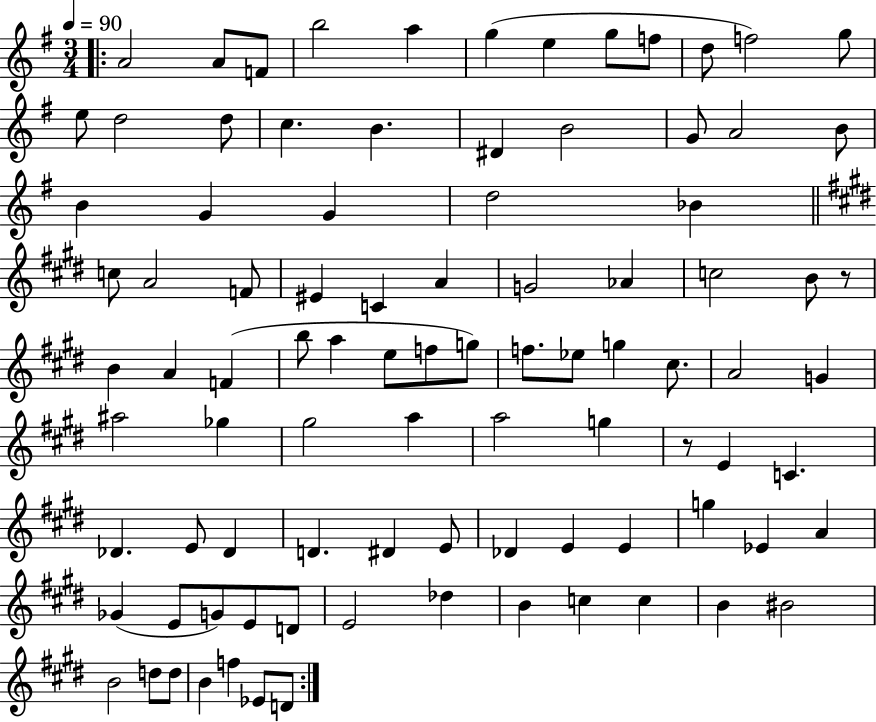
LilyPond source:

{
  \clef treble
  \numericTimeSignature
  \time 3/4
  \key g \major
  \tempo 4 = 90
  \repeat volta 2 { \bar ".|:" a'2 a'8 f'8 | b''2 a''4 | g''4( e''4 g''8 f''8 | d''8 f''2) g''8 | \break e''8 d''2 d''8 | c''4. b'4. | dis'4 b'2 | g'8 a'2 b'8 | \break b'4 g'4 g'4 | d''2 bes'4 | \bar "||" \break \key e \major c''8 a'2 f'8 | eis'4 c'4 a'4 | g'2 aes'4 | c''2 b'8 r8 | \break b'4 a'4 f'4( | b''8 a''4 e''8 f''8 g''8) | f''8. ees''8 g''4 cis''8. | a'2 g'4 | \break ais''2 ges''4 | gis''2 a''4 | a''2 g''4 | r8 e'4 c'4. | \break des'4. e'8 des'4 | d'4. dis'4 e'8 | des'4 e'4 e'4 | g''4 ees'4 a'4 | \break ges'4( e'8 g'8) e'8 d'8 | e'2 des''4 | b'4 c''4 c''4 | b'4 bis'2 | \break b'2 d''8 d''8 | b'4 f''4 ees'8 d'8 | }
}